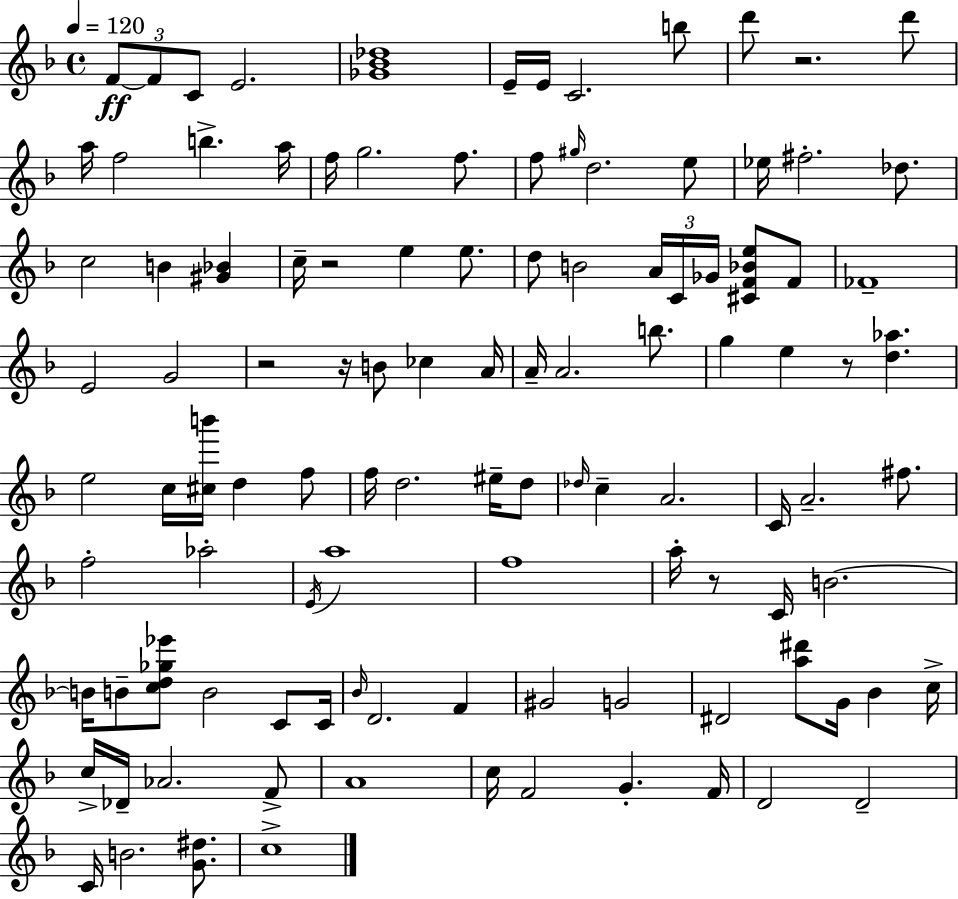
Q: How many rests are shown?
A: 6